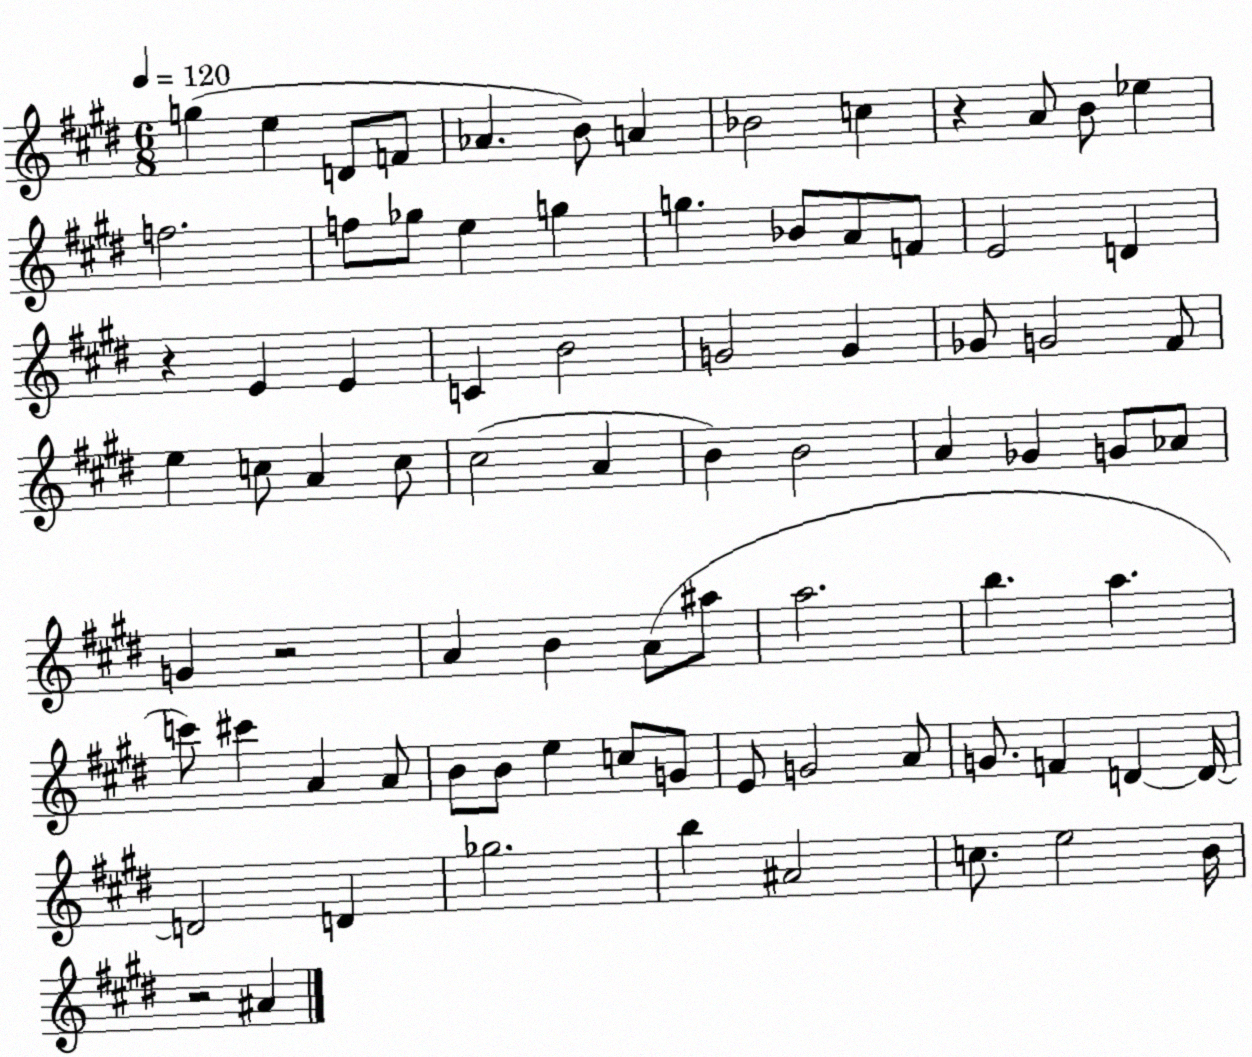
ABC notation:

X:1
T:
M:6/8
L:1/8
Q:1/4=120
K:E
(=g2 e2 =D =F | _A3 B) =A2 | _B4 =c2 | z2 A B _e2 |
=f6 | =f _g e2 =g2 | =g3 _B A =F | E4 =D2 |
z2 E2 E2 | =C2 B4 | =G4 =G2 | _G =G4 F |
e2 =c A2 =c | (c4 A2 | B2) B4 | A2 _G2 =G _A |
=G2 z4 | A2 B2 (A ^a | a6 | b3 a3 |
=c') ^c'2 A2 A | B B e2 =c =G | E =G4 A | =G3/2 =F2 =D2- =D/2- |
=D4 =D2 | _g6 | b2 ^A4 | =c3/2 e4 B/2 |
z4 ^A2 |]